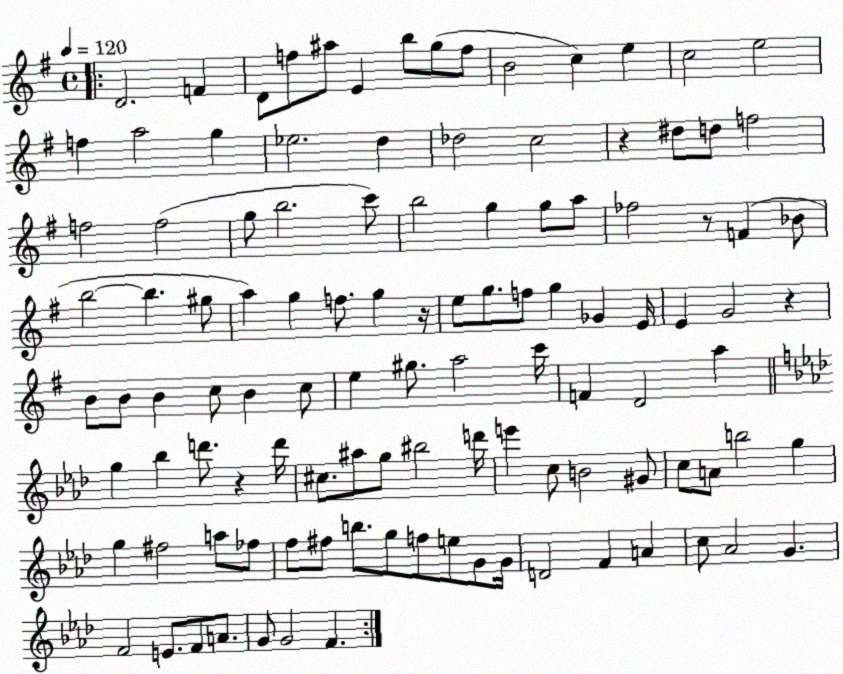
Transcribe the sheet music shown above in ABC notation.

X:1
T:
M:C
L:1/8
Q:1/4=120
K:G
|: D6 =F2 | D =f ^a E2 b (g =f | B4 c2) e2 | c4 e4 |
=f2 a4 g2 | _e6 d2 | _d4 c4 | z2 ^d =d =f4 |
=f4 (=f4 | g b6 c') | b4 g2 g a | _f4 z (=F2 _B |
b4- b3 ^g | a2) g2 =f3/2 g2 z/2 | e g3/2 =f g2 _G2 E/2 | E2 G4 z2 |
B B B2 c B2 c | e2 ^g3/2 a4 c'/2 | =F2 D4 a2 ||
K:Ab
g2 b2 =d'3/2 z2 =d'/2 | ^c3/2 ^a g ^b4 =d'/2 | =e'2 c =B4 ^G | c =A =b4 g2 |
g2 ^f4 =a _f | f ^f =b3/2 g =f =e G G/2 | =D4 F2 =A2 | c A4 G3 |
F4 =E3/2 F =A3/2 | G G4 F3 :|